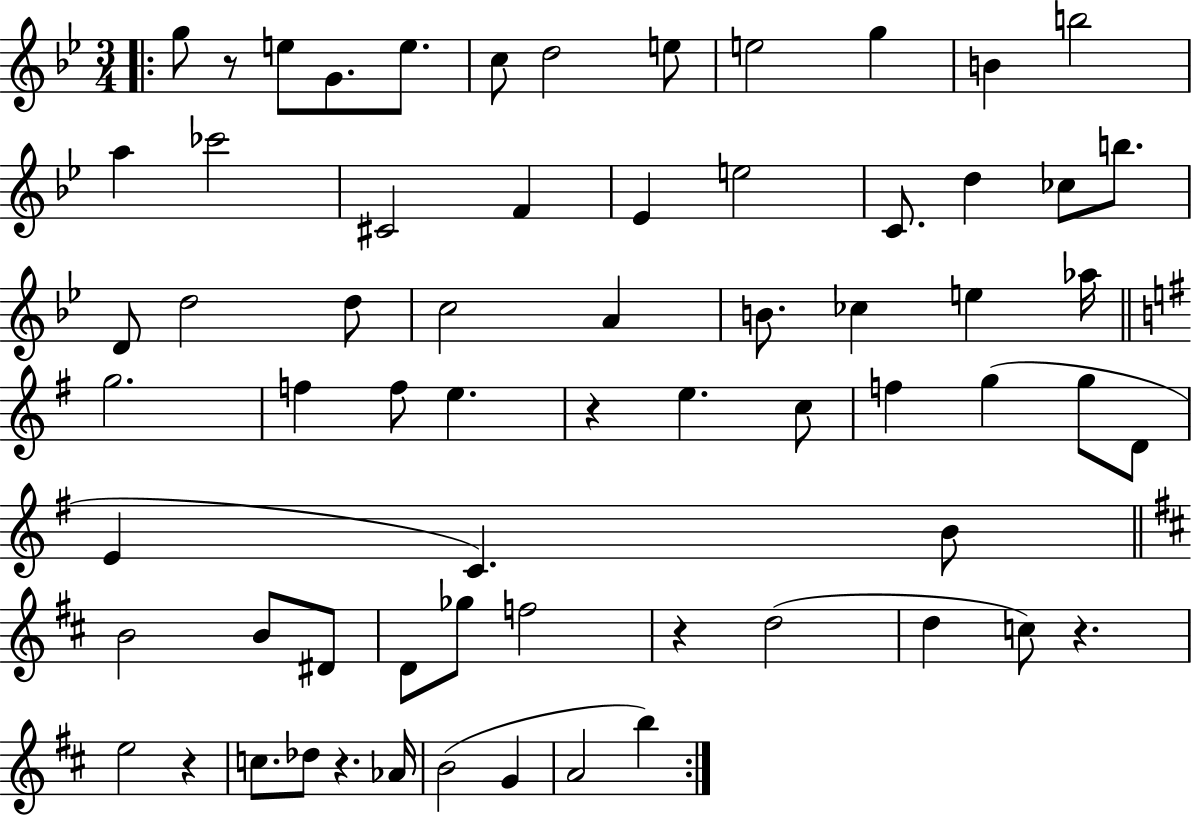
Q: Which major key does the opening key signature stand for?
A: Bb major